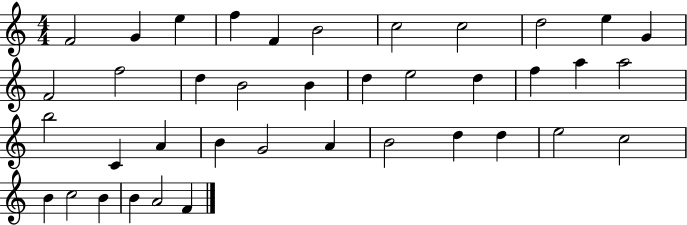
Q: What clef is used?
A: treble